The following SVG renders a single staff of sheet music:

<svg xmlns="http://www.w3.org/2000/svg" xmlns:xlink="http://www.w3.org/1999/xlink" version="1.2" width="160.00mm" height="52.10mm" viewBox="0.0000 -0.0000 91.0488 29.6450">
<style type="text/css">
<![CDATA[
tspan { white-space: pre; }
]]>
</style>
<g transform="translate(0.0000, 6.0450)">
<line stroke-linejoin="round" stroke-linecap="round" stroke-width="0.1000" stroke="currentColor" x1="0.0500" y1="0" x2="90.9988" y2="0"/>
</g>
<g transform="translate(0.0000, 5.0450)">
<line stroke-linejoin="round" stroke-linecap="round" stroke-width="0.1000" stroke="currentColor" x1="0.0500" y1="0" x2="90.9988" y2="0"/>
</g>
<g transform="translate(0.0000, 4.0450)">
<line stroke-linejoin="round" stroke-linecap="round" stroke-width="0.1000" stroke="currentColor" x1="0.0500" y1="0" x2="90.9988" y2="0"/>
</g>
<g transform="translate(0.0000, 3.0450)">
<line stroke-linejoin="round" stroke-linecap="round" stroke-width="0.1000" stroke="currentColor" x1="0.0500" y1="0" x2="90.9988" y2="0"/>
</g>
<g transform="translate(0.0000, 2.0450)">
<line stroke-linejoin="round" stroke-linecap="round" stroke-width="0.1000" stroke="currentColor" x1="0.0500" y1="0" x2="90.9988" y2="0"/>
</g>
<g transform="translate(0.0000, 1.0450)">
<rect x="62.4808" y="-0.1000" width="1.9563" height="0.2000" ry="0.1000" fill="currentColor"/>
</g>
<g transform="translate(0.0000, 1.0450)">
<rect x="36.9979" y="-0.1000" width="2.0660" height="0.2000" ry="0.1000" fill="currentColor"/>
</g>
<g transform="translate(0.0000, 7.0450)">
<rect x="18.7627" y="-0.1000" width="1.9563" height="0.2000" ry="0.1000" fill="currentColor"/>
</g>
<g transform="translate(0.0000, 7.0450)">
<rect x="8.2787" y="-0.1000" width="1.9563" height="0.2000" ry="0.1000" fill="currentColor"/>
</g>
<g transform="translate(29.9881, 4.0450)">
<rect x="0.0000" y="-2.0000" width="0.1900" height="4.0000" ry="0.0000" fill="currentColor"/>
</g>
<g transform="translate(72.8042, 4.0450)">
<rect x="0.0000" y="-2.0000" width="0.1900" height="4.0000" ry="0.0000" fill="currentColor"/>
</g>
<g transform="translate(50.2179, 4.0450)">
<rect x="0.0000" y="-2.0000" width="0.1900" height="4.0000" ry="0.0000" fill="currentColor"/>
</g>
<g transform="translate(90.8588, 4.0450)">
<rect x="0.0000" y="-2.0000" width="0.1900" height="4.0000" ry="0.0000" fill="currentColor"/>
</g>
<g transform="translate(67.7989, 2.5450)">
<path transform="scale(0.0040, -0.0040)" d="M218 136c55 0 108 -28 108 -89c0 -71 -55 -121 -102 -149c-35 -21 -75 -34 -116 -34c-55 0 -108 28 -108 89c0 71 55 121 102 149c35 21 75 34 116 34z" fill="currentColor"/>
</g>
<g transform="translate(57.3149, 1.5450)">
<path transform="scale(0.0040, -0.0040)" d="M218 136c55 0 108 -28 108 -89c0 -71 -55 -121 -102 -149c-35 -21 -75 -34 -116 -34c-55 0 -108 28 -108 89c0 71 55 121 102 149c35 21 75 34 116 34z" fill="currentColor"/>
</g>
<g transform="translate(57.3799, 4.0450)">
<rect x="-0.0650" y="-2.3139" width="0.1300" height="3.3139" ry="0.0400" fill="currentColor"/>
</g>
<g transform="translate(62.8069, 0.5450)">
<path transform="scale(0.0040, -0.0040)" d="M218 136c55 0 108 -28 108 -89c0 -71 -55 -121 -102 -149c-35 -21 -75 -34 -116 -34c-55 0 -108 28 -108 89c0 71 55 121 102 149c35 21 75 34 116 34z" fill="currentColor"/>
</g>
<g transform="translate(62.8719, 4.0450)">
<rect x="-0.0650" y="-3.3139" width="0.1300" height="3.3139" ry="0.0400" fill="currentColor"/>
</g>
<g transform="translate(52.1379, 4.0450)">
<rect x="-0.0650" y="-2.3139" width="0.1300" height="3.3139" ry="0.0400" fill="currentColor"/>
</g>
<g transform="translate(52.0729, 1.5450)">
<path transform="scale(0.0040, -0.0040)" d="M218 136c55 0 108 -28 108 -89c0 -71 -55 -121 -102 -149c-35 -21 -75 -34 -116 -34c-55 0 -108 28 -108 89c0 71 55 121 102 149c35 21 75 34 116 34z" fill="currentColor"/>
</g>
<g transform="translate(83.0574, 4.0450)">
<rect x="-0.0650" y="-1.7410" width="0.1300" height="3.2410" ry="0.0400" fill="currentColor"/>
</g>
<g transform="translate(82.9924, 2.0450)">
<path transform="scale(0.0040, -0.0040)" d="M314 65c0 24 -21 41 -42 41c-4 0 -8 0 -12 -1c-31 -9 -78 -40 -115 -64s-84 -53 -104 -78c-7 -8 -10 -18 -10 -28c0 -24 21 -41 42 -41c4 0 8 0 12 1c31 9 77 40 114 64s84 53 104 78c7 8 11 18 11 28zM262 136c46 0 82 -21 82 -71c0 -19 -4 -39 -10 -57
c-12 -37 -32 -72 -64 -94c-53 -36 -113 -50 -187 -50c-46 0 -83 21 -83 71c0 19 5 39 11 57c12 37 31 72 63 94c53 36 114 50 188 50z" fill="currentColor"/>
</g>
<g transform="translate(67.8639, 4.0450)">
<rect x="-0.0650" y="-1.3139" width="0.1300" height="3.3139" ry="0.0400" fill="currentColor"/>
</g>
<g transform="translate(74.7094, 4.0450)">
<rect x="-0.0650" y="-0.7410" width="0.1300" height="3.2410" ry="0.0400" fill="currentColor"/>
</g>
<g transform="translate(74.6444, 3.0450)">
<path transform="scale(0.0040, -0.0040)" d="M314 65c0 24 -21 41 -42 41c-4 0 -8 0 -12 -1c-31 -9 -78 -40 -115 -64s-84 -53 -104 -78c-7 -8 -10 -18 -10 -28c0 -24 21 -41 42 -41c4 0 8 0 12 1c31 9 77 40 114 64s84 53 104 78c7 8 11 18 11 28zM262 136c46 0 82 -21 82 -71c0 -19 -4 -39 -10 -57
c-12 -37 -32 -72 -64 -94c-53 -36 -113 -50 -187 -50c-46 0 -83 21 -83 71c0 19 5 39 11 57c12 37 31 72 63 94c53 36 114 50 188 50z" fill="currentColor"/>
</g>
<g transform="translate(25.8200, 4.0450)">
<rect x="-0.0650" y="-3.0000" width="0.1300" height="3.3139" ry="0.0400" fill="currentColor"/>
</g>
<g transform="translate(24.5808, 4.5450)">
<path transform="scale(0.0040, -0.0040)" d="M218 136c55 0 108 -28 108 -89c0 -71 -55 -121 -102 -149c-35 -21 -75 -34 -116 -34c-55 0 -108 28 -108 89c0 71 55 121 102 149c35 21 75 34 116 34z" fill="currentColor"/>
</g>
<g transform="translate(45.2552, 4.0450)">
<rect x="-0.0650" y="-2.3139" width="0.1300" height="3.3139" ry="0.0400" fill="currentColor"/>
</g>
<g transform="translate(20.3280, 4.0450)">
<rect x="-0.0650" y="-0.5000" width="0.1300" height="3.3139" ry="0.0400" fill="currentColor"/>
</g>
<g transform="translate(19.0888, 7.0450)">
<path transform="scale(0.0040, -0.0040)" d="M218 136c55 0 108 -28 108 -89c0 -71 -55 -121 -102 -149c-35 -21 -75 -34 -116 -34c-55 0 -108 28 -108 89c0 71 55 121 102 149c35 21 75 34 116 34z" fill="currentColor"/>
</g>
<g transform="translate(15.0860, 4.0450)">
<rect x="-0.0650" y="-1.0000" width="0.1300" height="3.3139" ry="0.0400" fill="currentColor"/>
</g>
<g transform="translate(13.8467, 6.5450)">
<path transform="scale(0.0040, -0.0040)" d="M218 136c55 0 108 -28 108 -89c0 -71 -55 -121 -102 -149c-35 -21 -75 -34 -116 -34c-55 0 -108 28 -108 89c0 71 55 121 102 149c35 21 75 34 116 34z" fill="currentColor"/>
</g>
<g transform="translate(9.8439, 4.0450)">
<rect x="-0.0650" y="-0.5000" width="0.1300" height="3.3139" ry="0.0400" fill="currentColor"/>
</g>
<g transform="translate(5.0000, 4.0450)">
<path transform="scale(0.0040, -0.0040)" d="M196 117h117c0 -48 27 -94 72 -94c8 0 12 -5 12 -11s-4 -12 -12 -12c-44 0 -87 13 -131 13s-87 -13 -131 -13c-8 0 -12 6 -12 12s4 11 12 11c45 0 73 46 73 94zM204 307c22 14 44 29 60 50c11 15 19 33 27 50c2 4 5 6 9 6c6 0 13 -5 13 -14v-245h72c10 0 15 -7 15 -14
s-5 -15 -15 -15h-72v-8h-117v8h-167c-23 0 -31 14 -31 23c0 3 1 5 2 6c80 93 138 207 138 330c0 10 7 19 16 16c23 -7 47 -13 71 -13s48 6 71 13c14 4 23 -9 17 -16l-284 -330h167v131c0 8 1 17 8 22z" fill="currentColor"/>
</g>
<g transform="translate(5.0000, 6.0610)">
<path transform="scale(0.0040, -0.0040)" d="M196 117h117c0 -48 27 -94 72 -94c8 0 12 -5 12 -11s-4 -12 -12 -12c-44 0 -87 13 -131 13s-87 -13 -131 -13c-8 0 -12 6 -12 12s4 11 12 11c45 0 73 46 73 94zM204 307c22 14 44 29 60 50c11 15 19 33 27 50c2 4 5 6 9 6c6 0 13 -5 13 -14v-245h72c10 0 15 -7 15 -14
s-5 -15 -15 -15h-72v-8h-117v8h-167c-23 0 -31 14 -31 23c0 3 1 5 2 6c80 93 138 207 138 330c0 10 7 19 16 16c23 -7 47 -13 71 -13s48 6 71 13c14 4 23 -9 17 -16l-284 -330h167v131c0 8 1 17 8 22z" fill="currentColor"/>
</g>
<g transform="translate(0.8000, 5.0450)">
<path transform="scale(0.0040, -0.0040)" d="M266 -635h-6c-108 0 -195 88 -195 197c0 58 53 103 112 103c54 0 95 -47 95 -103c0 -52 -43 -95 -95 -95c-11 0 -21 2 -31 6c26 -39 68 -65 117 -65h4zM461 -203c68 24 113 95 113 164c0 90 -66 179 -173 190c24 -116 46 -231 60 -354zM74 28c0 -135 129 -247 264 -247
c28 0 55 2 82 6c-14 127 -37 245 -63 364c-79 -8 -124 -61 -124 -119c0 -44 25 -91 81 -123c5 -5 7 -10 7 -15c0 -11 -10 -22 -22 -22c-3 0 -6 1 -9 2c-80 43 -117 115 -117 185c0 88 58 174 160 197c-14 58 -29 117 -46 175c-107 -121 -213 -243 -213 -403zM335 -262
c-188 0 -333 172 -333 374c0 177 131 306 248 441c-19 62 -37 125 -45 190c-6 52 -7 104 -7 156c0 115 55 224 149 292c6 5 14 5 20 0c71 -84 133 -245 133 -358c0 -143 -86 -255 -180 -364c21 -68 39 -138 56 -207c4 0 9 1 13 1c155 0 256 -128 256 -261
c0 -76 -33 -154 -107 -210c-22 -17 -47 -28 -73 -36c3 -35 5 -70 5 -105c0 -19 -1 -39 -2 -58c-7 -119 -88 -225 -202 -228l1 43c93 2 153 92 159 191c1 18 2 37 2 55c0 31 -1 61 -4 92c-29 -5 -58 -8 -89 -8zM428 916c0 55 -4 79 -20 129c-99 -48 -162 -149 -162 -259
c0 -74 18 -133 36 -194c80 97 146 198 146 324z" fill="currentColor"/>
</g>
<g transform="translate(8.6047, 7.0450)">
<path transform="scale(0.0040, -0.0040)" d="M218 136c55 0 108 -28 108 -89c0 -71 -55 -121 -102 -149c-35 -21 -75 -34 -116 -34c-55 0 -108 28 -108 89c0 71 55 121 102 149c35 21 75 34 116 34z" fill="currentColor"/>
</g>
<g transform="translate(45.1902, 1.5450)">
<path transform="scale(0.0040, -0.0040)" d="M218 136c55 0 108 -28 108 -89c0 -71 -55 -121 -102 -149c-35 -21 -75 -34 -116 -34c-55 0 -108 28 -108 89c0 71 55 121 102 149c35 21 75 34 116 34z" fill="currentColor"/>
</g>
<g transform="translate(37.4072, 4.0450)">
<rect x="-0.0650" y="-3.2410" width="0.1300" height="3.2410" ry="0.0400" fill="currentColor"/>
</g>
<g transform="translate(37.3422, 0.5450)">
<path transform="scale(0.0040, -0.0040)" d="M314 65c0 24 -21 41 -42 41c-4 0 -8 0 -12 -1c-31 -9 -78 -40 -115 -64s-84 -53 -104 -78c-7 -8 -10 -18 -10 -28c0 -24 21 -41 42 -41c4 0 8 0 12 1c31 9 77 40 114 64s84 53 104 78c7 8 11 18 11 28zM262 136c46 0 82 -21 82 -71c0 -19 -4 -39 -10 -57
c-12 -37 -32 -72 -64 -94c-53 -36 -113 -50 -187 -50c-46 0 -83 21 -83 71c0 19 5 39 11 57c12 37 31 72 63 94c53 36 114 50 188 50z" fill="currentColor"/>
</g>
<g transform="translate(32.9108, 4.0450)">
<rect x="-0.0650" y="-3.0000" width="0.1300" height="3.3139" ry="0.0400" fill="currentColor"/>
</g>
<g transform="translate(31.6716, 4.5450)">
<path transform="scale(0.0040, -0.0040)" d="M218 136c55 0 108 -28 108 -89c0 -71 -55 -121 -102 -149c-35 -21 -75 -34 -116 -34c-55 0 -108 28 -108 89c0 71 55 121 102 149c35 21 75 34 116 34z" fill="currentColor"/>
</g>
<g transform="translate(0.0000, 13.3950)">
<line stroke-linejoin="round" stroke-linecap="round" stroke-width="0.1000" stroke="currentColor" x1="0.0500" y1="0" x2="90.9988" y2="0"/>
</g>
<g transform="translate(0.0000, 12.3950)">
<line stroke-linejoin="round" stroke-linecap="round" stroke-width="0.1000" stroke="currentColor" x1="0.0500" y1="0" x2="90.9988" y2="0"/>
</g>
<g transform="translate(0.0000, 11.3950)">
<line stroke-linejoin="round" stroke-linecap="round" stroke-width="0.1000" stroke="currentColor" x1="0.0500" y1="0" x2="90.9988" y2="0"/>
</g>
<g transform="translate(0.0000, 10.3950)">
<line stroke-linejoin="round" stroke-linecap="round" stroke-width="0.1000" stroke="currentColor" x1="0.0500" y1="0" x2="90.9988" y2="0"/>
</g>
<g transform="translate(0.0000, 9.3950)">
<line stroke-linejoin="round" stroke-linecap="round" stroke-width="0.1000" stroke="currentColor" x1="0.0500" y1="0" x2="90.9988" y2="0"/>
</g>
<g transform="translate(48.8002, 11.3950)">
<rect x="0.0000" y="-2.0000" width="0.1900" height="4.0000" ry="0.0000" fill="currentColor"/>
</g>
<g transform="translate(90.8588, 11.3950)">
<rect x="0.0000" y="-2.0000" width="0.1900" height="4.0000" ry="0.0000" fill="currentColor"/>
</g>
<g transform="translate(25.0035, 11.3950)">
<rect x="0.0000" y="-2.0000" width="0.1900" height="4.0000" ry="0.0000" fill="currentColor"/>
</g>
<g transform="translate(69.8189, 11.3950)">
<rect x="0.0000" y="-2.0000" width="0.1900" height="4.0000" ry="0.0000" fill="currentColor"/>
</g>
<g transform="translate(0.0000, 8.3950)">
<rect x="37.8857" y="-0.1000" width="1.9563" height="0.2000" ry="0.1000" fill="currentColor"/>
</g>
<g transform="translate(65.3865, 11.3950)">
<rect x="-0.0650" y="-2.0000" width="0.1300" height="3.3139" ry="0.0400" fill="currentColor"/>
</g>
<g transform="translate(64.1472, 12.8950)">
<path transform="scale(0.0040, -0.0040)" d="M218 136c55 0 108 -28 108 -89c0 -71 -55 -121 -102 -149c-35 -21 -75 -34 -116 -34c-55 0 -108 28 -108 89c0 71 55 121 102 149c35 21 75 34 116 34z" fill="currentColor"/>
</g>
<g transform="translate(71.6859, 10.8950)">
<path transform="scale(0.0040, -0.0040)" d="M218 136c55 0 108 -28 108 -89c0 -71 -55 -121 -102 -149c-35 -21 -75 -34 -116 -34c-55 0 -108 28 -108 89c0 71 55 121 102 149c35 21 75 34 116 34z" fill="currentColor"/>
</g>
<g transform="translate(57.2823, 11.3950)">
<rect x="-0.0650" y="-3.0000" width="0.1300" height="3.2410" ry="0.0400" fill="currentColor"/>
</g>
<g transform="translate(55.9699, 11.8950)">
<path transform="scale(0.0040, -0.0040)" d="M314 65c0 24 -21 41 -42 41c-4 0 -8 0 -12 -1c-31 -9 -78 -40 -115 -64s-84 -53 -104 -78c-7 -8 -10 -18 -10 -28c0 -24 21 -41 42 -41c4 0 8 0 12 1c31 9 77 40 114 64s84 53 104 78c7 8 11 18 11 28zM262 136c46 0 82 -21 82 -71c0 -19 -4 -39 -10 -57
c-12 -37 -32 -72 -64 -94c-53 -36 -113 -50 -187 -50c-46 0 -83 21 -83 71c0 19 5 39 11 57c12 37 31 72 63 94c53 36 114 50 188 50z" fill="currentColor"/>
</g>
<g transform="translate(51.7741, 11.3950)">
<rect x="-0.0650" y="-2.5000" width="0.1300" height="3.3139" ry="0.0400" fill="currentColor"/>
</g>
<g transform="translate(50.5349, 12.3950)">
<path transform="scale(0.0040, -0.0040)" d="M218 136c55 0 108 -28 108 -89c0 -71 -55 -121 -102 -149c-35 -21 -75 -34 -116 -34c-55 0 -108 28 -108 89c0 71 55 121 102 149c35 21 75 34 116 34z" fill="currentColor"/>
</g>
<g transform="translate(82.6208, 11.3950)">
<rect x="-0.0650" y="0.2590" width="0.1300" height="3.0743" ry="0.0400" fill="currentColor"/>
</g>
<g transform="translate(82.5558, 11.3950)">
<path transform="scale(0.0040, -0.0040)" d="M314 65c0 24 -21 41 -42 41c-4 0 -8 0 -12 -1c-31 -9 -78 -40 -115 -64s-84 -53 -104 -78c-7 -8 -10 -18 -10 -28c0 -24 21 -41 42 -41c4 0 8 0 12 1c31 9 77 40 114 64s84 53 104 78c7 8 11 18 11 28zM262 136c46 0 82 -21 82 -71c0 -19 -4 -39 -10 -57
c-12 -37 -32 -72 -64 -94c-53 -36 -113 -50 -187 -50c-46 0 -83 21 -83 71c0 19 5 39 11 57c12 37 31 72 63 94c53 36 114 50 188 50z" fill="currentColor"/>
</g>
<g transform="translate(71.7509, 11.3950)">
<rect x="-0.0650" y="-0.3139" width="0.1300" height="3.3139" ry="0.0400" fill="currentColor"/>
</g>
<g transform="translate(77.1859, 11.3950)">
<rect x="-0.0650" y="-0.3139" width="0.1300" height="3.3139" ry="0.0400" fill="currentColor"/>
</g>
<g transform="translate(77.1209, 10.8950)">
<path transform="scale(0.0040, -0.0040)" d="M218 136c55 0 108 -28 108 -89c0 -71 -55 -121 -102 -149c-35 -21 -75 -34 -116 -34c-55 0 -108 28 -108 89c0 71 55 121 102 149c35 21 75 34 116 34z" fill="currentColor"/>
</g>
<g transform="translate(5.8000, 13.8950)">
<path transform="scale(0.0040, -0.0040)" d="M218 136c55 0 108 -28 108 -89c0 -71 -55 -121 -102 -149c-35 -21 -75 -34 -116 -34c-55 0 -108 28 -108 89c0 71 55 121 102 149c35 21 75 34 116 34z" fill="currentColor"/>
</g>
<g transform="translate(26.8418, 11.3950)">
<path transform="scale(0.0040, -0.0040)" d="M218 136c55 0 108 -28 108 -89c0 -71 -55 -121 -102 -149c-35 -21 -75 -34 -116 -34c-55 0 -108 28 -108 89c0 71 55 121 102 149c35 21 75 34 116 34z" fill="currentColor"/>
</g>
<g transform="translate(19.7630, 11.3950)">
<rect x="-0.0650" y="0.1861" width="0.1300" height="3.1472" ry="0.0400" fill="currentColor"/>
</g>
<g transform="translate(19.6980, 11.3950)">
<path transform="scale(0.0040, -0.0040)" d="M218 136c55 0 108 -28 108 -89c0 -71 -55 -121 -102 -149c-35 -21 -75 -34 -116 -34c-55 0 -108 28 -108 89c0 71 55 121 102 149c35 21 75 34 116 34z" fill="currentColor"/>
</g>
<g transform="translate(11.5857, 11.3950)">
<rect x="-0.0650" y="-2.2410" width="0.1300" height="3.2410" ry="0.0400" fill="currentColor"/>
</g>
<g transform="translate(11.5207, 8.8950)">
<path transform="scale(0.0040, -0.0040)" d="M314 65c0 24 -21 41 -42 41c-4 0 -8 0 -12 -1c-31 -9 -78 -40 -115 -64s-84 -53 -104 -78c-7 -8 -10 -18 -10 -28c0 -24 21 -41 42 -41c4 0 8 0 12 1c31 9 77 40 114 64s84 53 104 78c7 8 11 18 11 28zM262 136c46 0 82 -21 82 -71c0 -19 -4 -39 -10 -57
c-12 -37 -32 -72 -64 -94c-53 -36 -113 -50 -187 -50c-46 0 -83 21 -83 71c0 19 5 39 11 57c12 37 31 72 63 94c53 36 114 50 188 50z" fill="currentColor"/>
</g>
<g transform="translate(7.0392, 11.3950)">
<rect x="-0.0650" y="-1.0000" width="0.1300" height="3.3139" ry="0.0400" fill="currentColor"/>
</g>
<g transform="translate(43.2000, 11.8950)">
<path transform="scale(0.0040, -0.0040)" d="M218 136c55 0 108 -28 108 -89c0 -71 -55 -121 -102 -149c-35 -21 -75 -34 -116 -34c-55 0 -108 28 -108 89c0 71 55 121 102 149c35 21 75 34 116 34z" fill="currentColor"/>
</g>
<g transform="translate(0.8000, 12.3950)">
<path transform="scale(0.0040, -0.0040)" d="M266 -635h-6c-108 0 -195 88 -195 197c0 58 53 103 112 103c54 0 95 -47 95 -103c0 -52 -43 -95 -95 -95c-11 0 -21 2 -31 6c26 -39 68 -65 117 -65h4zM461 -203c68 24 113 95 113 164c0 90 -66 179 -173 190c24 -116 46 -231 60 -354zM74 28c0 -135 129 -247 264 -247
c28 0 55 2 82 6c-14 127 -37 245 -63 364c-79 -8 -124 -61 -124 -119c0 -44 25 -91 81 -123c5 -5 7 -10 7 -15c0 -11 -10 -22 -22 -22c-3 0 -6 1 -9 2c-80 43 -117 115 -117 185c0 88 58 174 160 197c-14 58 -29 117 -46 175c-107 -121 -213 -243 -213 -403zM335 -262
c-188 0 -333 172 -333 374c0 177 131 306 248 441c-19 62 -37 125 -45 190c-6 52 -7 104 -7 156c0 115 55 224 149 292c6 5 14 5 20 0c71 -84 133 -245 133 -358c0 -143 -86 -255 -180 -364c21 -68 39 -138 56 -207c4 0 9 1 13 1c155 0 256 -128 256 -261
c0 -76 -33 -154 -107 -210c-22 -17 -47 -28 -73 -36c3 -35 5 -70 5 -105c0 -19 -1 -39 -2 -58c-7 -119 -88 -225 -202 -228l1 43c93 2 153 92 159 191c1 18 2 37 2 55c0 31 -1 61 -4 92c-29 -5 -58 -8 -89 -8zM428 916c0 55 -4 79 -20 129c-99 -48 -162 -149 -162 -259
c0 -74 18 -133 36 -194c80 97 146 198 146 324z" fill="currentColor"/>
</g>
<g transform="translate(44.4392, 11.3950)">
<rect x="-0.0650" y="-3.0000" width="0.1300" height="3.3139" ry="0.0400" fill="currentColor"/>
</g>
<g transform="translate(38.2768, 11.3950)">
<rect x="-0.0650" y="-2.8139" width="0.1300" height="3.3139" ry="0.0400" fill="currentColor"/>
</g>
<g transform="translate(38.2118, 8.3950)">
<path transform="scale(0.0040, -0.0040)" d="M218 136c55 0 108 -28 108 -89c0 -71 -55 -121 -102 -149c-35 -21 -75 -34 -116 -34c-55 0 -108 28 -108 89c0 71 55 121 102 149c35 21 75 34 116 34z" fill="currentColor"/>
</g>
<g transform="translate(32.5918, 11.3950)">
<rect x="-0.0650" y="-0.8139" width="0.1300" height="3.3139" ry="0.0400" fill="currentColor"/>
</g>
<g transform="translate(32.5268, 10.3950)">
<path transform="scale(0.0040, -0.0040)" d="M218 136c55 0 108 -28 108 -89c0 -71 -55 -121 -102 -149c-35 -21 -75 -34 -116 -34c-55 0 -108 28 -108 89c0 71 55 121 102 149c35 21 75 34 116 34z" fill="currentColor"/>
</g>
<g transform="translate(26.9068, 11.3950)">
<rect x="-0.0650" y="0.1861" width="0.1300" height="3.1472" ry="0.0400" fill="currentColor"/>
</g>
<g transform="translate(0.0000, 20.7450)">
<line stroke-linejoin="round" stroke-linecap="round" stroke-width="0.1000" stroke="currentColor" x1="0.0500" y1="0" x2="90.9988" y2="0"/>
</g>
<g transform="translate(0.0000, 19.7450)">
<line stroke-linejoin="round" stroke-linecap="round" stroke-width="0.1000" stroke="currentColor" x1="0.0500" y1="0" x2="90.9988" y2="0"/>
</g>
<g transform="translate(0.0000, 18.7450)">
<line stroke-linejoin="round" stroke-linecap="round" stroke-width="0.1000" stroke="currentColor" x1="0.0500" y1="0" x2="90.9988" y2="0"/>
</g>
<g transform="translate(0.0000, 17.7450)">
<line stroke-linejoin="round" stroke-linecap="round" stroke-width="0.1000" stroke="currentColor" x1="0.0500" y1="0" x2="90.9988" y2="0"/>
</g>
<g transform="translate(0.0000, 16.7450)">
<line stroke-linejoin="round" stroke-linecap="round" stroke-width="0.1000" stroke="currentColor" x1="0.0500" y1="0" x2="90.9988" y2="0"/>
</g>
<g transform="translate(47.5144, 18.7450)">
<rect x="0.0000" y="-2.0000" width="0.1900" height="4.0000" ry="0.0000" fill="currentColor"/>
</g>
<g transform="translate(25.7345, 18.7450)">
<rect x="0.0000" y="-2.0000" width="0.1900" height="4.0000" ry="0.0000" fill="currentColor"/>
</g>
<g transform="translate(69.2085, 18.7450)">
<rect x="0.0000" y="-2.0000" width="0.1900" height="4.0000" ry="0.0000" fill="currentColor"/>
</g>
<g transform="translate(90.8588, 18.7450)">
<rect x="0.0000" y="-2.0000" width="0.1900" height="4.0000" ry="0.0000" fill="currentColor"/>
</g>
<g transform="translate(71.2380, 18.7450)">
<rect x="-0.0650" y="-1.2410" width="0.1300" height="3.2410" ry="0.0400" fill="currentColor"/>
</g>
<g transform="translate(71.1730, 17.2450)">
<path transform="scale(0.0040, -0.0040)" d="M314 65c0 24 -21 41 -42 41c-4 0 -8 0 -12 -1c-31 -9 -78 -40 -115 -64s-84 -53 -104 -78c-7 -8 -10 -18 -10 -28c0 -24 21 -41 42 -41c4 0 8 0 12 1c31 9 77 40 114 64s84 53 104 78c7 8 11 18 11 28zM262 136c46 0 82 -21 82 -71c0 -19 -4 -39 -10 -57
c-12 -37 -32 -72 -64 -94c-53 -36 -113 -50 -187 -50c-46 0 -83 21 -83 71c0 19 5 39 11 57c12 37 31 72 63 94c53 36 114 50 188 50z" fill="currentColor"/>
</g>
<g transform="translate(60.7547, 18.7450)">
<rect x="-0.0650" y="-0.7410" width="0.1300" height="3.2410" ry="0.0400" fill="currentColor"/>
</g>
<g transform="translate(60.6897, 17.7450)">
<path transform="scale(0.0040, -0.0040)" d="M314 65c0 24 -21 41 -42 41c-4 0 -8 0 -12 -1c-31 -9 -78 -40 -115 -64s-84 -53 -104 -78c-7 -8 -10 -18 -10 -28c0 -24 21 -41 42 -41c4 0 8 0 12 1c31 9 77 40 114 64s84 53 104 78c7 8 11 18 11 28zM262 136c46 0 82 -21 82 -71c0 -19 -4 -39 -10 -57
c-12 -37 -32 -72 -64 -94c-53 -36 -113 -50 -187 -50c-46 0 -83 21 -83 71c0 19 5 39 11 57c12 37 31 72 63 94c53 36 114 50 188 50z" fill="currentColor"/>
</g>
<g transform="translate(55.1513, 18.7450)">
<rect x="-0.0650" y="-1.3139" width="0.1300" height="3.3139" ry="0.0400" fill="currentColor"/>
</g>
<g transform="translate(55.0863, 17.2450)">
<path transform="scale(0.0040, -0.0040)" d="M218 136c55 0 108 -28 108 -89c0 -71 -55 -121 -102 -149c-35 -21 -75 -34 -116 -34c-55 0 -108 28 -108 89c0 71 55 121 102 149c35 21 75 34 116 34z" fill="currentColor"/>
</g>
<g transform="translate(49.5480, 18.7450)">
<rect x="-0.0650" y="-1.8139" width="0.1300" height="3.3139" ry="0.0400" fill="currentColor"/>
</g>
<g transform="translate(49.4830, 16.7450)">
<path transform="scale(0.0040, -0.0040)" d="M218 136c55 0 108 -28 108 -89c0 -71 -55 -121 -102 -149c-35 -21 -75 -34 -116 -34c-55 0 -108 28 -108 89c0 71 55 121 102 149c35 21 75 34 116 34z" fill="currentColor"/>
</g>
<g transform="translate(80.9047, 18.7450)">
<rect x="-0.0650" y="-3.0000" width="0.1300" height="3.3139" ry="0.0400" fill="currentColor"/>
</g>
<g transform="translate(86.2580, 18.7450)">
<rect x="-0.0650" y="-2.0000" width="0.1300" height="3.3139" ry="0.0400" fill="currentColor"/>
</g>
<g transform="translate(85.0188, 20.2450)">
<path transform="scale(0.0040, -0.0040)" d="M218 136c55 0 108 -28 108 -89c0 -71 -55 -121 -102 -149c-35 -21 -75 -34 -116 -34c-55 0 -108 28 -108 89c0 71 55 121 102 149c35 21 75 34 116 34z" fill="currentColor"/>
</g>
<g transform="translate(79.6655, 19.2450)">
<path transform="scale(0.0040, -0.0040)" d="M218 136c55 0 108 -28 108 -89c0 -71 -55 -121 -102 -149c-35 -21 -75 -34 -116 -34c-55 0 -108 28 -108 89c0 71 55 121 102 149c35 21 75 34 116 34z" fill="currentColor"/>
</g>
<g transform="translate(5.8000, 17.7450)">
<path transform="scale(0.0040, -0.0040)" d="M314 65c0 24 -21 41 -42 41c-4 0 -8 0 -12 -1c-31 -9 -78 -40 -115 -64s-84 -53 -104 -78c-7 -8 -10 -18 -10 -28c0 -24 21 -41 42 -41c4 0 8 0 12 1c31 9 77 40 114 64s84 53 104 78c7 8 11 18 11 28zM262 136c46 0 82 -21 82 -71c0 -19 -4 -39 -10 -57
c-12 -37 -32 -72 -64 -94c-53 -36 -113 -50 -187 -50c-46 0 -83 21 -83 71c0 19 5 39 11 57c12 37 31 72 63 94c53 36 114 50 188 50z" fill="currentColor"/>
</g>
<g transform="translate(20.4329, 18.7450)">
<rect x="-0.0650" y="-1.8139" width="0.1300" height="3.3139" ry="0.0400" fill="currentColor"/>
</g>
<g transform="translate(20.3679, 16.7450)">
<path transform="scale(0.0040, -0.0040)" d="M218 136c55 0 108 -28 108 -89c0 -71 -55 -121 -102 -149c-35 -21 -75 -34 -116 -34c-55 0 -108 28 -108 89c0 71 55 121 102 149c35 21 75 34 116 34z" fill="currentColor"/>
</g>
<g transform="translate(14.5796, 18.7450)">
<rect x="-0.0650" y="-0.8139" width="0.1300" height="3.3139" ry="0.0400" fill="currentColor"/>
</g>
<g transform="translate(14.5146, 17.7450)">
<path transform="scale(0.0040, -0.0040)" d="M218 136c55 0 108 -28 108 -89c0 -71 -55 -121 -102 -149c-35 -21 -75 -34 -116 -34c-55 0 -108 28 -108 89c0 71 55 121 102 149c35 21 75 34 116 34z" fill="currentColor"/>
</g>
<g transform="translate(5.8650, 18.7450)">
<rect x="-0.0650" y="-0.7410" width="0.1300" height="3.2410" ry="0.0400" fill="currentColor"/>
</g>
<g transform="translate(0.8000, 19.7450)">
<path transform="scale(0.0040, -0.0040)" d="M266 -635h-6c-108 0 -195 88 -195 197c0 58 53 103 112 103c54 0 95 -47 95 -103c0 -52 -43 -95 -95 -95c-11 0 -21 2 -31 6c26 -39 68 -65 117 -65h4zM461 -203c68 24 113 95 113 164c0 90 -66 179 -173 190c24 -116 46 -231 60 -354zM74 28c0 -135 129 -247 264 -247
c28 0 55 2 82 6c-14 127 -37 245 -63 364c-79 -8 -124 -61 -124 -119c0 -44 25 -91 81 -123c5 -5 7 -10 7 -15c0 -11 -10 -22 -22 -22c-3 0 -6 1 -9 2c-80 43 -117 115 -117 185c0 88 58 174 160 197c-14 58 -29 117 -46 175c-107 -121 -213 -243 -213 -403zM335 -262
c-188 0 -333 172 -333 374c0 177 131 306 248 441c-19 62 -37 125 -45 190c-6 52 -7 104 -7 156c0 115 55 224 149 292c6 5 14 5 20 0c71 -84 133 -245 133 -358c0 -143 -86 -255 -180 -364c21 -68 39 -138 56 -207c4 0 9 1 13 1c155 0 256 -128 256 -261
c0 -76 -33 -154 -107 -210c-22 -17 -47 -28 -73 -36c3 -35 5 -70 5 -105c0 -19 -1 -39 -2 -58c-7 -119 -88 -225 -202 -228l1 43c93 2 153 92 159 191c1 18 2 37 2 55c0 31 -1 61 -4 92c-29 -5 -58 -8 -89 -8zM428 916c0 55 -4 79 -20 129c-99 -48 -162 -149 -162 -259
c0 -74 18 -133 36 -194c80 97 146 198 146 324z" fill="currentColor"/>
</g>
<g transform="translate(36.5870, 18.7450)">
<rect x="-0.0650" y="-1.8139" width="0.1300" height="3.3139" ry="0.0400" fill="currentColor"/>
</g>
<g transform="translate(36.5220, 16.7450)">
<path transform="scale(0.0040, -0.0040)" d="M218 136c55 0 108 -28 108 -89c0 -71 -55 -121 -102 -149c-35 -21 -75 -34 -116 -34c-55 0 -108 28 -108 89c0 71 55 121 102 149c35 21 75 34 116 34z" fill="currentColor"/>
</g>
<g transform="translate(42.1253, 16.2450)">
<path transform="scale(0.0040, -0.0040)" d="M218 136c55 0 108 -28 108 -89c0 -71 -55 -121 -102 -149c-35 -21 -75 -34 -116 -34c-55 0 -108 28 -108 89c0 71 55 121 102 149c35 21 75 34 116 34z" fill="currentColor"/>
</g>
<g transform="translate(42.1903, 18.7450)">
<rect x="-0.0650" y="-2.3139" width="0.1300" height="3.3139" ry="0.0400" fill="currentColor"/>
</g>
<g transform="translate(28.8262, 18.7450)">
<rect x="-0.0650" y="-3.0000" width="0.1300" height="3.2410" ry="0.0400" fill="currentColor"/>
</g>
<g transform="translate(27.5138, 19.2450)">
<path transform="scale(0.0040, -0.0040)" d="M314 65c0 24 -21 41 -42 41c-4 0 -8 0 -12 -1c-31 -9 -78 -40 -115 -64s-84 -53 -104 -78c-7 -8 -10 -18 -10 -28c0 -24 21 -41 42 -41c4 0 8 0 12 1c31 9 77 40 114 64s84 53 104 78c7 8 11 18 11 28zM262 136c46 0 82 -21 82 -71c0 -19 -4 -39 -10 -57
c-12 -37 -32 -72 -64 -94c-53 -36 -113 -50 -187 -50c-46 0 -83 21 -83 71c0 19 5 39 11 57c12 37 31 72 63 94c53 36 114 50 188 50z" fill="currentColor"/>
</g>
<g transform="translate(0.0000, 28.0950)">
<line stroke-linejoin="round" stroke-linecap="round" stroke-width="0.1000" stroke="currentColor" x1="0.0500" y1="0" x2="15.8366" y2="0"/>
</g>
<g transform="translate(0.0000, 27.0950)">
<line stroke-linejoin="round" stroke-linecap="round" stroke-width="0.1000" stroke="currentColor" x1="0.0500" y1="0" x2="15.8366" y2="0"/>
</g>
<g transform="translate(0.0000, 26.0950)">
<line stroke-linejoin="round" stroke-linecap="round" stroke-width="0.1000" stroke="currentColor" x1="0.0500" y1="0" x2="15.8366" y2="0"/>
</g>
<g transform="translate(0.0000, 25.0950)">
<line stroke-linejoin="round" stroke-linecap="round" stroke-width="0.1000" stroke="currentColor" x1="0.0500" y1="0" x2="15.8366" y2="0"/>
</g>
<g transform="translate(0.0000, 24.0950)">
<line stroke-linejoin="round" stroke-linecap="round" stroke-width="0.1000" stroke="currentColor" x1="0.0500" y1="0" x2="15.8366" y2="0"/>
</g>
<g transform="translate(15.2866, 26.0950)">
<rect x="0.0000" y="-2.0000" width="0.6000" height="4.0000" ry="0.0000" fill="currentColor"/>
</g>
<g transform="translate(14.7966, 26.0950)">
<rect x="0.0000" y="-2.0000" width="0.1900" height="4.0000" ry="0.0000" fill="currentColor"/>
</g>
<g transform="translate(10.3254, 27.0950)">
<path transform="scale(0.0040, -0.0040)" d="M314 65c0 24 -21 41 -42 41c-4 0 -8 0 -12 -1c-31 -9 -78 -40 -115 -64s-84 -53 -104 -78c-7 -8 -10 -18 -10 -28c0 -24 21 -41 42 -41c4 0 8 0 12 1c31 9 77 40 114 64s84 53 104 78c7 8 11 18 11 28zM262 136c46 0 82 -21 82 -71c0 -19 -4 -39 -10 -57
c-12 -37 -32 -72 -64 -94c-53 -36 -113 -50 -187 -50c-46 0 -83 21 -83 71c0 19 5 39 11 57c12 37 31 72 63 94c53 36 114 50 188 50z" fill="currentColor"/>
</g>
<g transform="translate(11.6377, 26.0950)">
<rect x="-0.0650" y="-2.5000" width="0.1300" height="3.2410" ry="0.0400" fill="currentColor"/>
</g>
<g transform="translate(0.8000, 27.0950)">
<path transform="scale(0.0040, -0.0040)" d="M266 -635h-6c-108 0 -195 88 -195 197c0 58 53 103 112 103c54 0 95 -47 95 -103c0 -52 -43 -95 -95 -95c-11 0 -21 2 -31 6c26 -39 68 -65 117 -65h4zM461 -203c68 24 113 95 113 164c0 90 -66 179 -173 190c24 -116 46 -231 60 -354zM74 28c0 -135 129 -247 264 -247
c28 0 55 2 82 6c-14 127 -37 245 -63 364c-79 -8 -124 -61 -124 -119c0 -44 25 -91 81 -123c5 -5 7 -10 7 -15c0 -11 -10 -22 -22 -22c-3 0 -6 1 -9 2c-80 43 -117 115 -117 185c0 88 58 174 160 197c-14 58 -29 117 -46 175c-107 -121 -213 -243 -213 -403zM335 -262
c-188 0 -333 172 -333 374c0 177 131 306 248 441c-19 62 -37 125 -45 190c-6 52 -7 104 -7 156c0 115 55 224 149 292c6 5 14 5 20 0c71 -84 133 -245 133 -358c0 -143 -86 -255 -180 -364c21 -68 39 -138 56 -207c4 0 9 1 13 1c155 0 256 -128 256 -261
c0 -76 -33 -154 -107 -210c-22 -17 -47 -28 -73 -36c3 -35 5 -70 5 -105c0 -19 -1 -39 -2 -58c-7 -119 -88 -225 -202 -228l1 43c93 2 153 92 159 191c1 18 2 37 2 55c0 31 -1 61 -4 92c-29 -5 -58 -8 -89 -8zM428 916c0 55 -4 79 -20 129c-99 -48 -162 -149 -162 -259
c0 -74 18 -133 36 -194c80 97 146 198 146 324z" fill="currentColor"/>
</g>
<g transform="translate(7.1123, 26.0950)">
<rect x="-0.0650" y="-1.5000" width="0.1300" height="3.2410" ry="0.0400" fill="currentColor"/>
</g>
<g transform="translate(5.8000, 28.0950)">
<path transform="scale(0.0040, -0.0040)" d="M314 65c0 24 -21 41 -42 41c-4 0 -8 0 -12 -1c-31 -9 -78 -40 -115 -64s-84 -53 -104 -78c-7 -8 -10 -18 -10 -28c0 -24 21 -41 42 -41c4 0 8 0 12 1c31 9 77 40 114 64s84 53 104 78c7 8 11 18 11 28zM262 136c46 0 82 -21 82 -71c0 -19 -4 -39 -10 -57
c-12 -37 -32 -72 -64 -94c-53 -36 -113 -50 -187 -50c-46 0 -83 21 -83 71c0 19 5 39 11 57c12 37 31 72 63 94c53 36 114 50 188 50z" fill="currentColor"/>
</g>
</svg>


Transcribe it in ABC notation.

X:1
T:
M:4/4
L:1/8
K:C
C2 D2 C2 A2 | A2 b4 g2 | g2 g2 b2 e2 | d4 f4 |
D2 g4 B2 | B2 d2 a2 A2 | G2 A4 F2 | c2 c2 B4 |
d4 d2 f2 | A4 f2 g2 | f2 e2 d4 | e4 A2 F2 |
E4 G4 |]